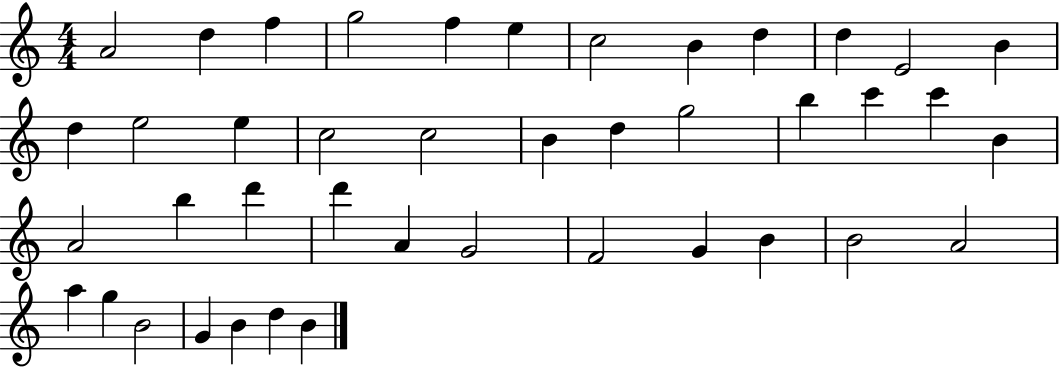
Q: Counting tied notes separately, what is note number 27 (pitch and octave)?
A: D6